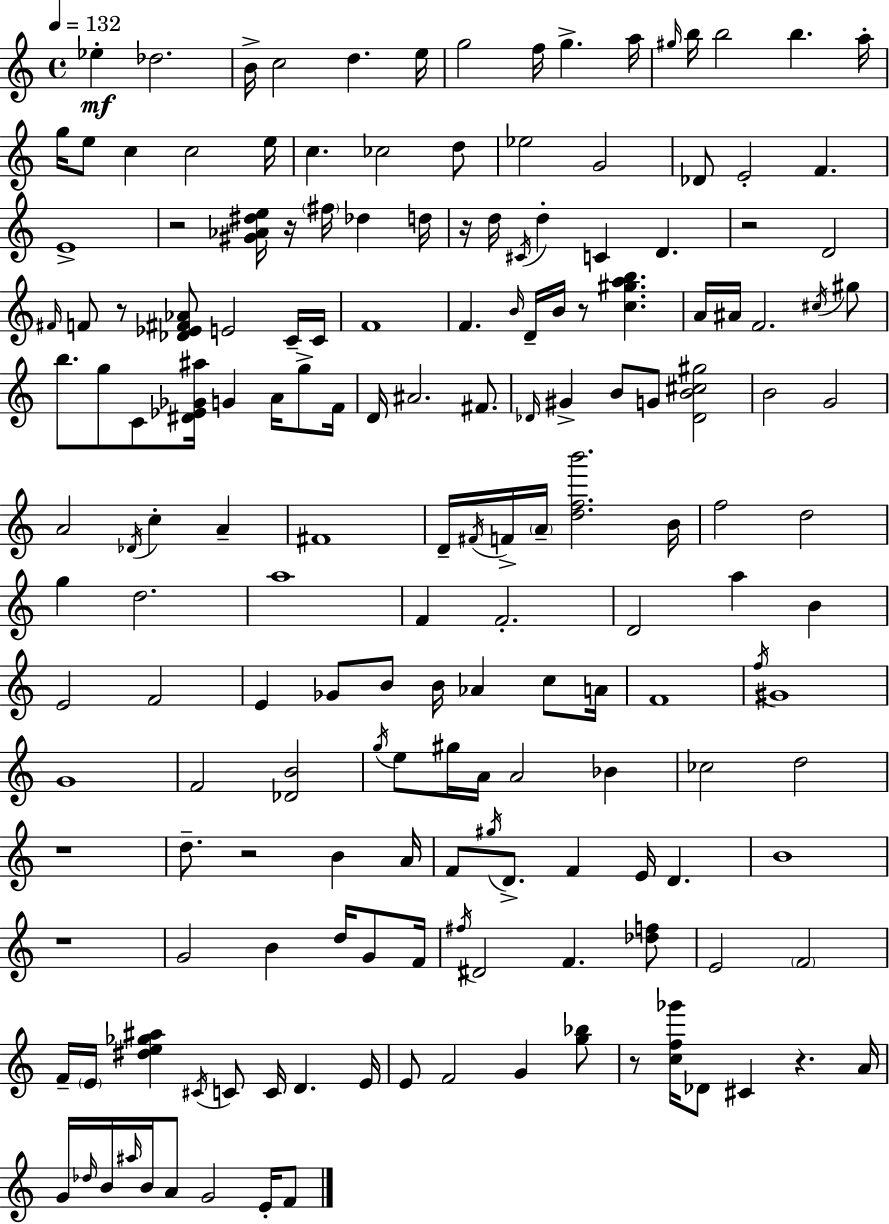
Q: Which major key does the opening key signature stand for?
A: C major